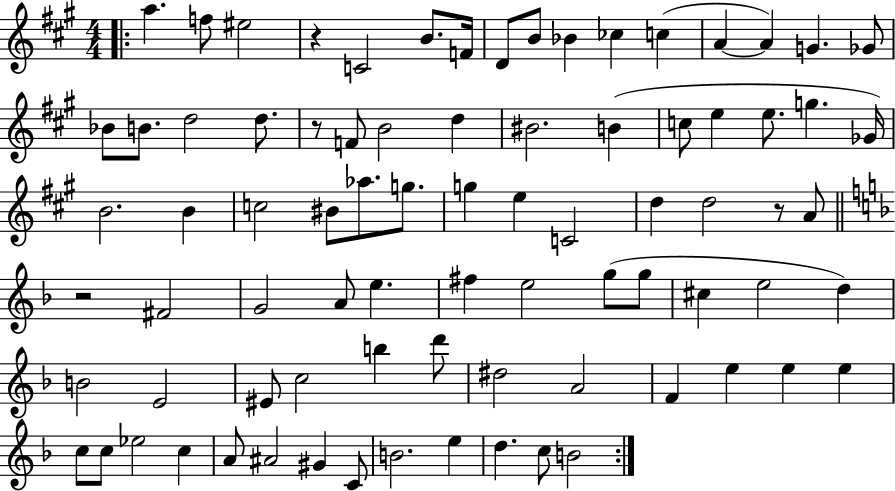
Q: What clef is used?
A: treble